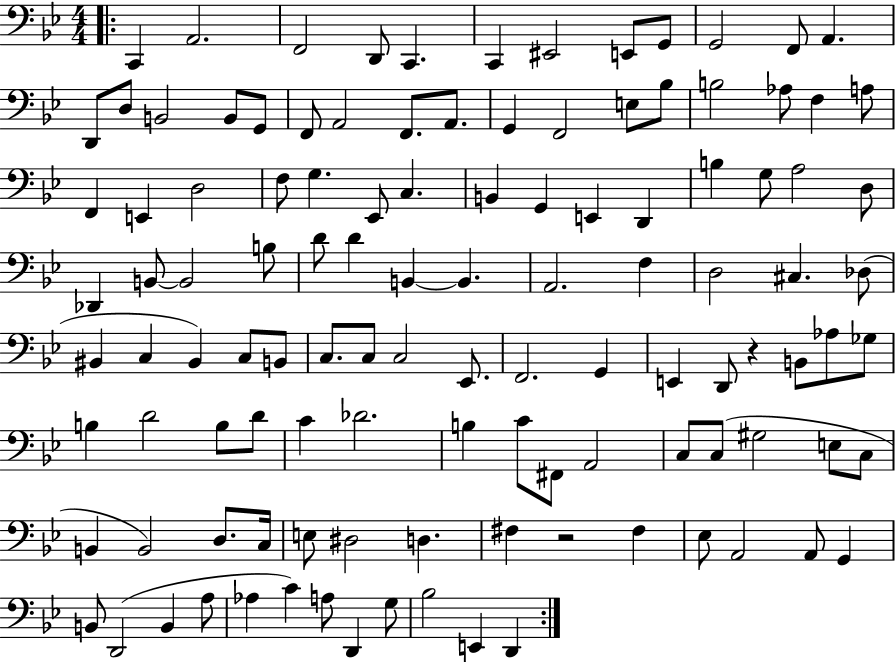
{
  \clef bass
  \numericTimeSignature
  \time 4/4
  \key bes \major
  \repeat volta 2 { \bar ".|:" c,4 a,2. | f,2 d,8 c,4. | c,4 eis,2 e,8 g,8 | g,2 f,8 a,4. | \break d,8 d8 b,2 b,8 g,8 | f,8 a,2 f,8. a,8. | g,4 f,2 e8 bes8 | b2 aes8 f4 a8 | \break f,4 e,4 d2 | f8 g4. ees,8 c4. | b,4 g,4 e,4 d,4 | b4 g8 a2 d8 | \break des,4 b,8~ b,2 b8 | d'8 d'4 b,4~ b,4. | a,2. f4 | d2 cis4. des8( | \break bis,4 c4 bis,4) c8 b,8 | c8. c8 c2 ees,8. | f,2. g,4 | e,4 d,8 r4 b,8 aes8 ges8 | \break b4 d'2 b8 d'8 | c'4 des'2. | b4 c'8 fis,8 a,2 | c8 c8( gis2 e8 c8 | \break b,4 b,2) d8. c16 | e8 dis2 d4. | fis4 r2 fis4 | ees8 a,2 a,8 g,4 | \break b,8 d,2( b,4 a8 | aes4 c'4) a8 d,4 g8 | bes2 e,4 d,4 | }
}